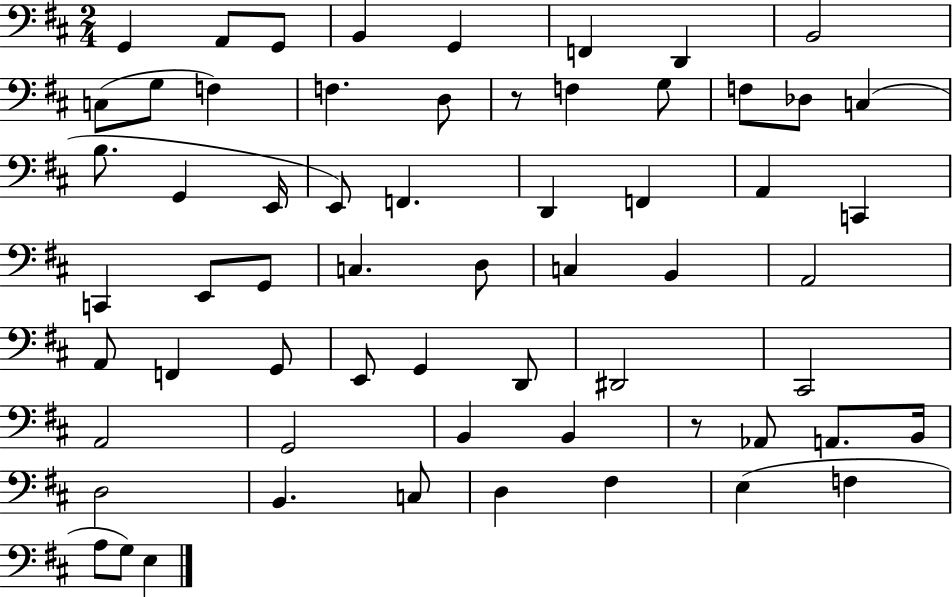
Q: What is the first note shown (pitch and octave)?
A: G2